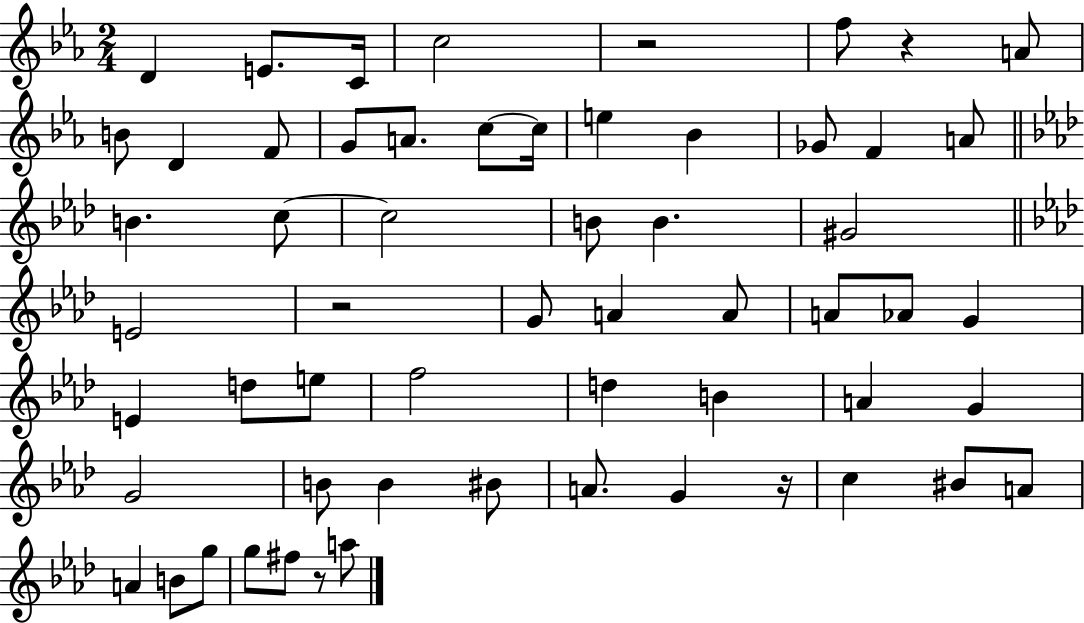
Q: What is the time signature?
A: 2/4